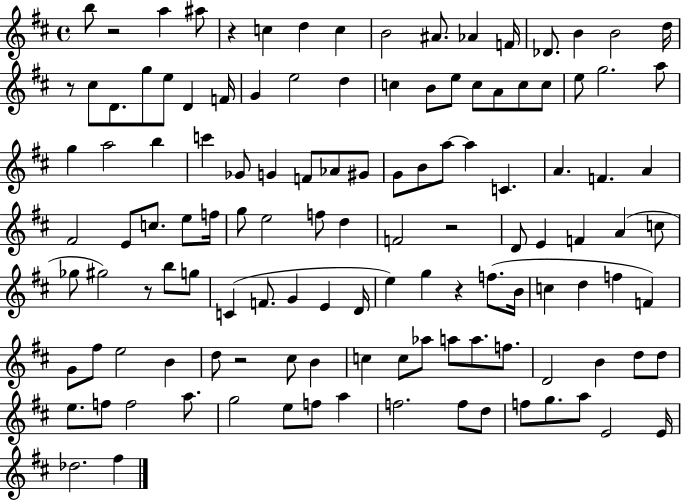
B5/e R/h A5/q A#5/e R/q C5/q D5/q C5/q B4/h A#4/e. Ab4/q F4/s Db4/e. B4/q B4/h D5/s R/e C#5/e D4/e. G5/e E5/e D4/q F4/s G4/q E5/h D5/q C5/q B4/e E5/e C5/e A4/e C5/e C5/e E5/e G5/h. A5/e G5/q A5/h B5/q C6/q Gb4/e G4/q F4/e Ab4/e G#4/e G4/e B4/e A5/e A5/q C4/q. A4/q. F4/q. A4/q F#4/h E4/e C5/e. E5/e F5/s G5/e E5/h F5/e D5/q F4/h R/h D4/e E4/q F4/q A4/q C5/e Gb5/e G#5/h R/e B5/e G5/e C4/q F4/e. G4/q E4/q D4/s E5/q G5/q R/q F5/e. B4/s C5/q D5/q F5/q F4/q G4/e F#5/e E5/h B4/q D5/e R/h C#5/e B4/q C5/q C5/e Ab5/e A5/e A5/e. F5/e. D4/h B4/q D5/e D5/e E5/e. F5/e F5/h A5/e. G5/h E5/e F5/e A5/q F5/h. F5/e D5/e F5/e G5/e. A5/e E4/h E4/s Db5/h. F#5/q